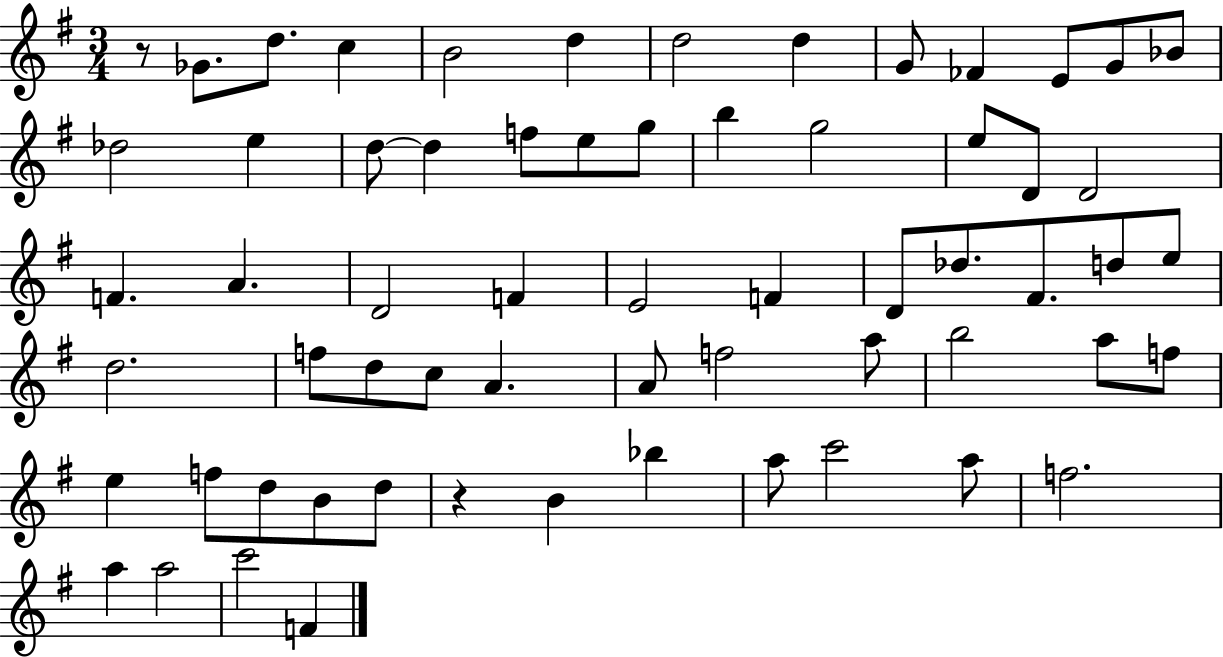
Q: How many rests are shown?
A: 2